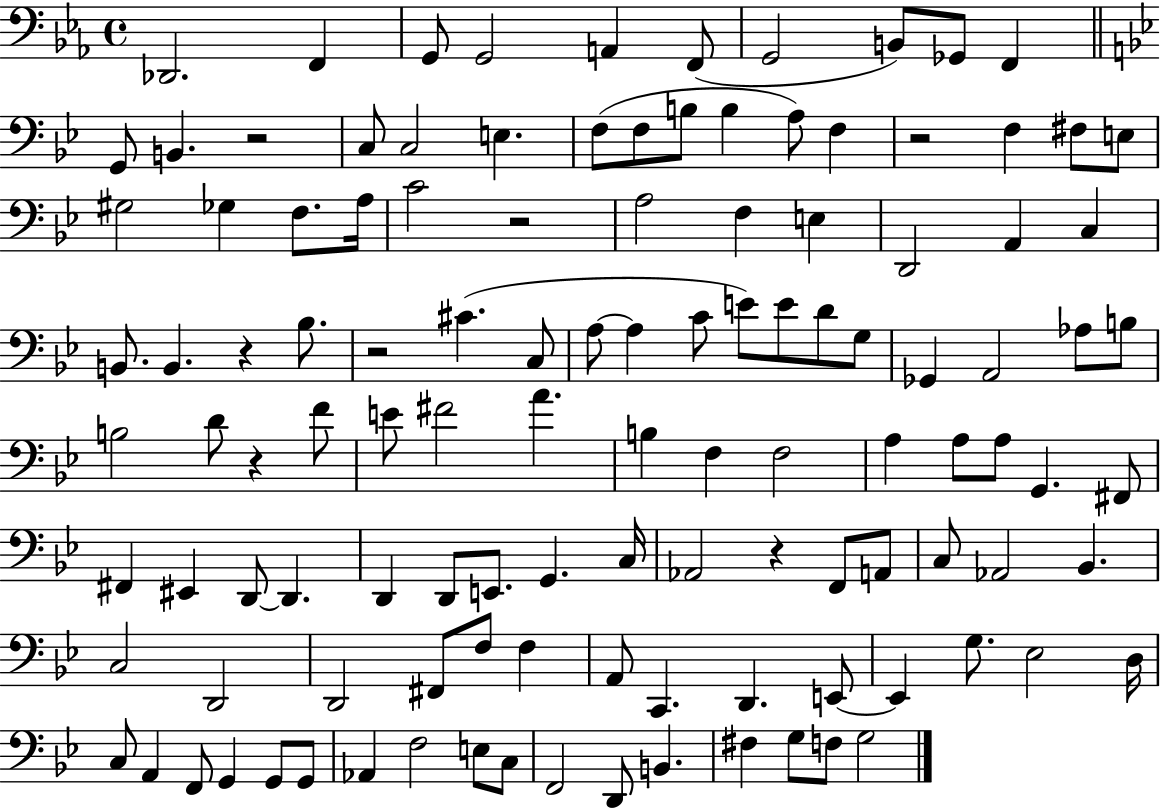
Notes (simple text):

Db2/h. F2/q G2/e G2/h A2/q F2/e G2/h B2/e Gb2/e F2/q G2/e B2/q. R/h C3/e C3/h E3/q. F3/e F3/e B3/e B3/q A3/e F3/q R/h F3/q F#3/e E3/e G#3/h Gb3/q F3/e. A3/s C4/h R/h A3/h F3/q E3/q D2/h A2/q C3/q B2/e. B2/q. R/q Bb3/e. R/h C#4/q. C3/e A3/e A3/q C4/e E4/e E4/e D4/e G3/e Gb2/q A2/h Ab3/e B3/e B3/h D4/e R/q F4/e E4/e F#4/h A4/q. B3/q F3/q F3/h A3/q A3/e A3/e G2/q. F#2/e F#2/q E#2/q D2/e D2/q. D2/q D2/e E2/e. G2/q. C3/s Ab2/h R/q F2/e A2/e C3/e Ab2/h Bb2/q. C3/h D2/h D2/h F#2/e F3/e F3/q A2/e C2/q. D2/q. E2/e E2/q G3/e. Eb3/h D3/s C3/e A2/q F2/e G2/q G2/e G2/e Ab2/q F3/h E3/e C3/e F2/h D2/e B2/q. F#3/q G3/e F3/e G3/h